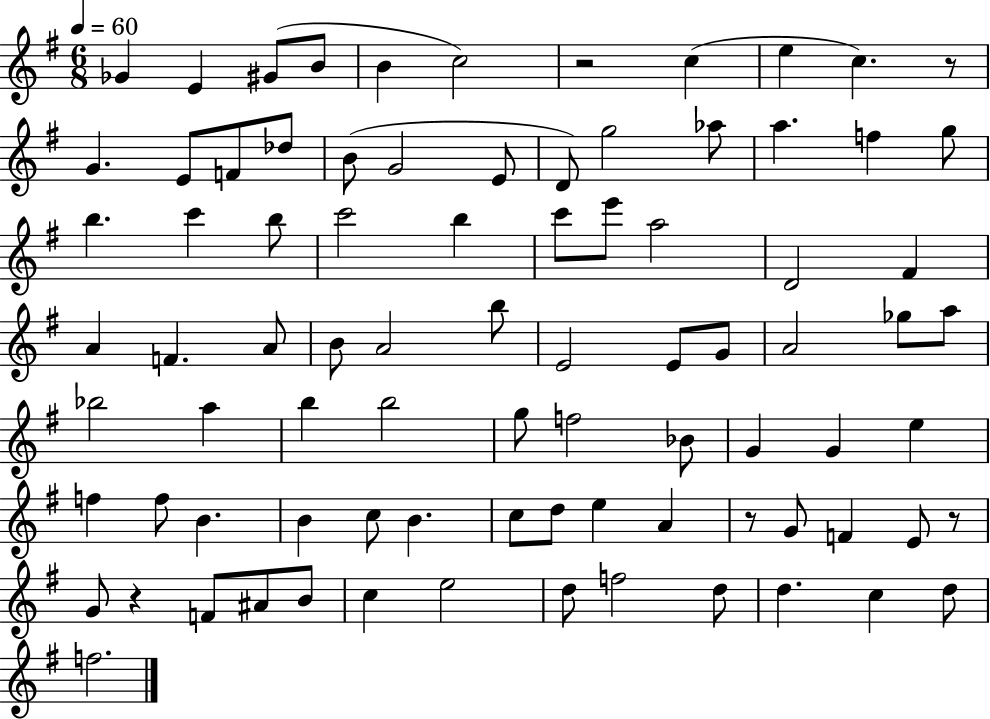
X:1
T:
M:6/8
L:1/8
Q:1/4=60
K:G
_G2 E2 (^G B | B2 c4) | z4 (c2 | e2 c3) z |
G3 E =F _d | (B G4 E | D) g4 _a | a3 =f2 g |
b3 c'2 b | c'4 b2 | c' e' a4 | D4 F2 |
A2 =F3 A | B A4 b | E4 E G | A4 _g a |
_b4 a2 | b2 b4 | g =f4 _B | G2 G2 e2 |
=f2 =f B3 | B2 c B3 | c d e2 A2 | z G =F2 E z |
G z2 =F ^A B | c2 e4 | d =f4 d | d3 c2 d |
=f6 |]